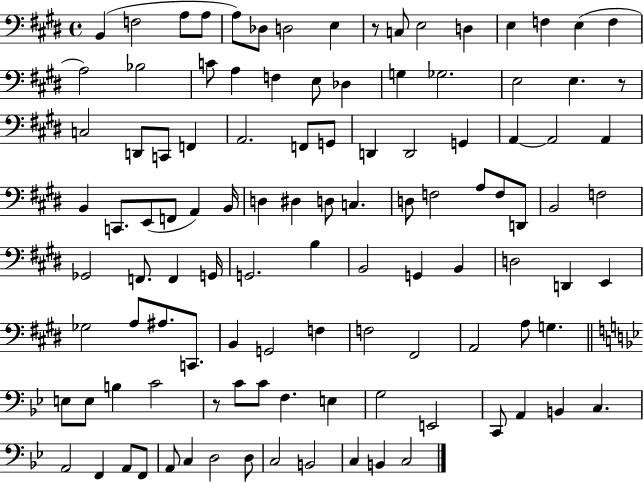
X:1
T:
M:C
L:1/8
K:E clef=bass
(B,,2 =F,4 A, A, | A,) _D, =D,4 E,2 | z =C, E,4 =D,2 | E,2 =F,2 (E,2 =F,2 |
A,4) _B,4 | =C A,2 =F,2 E, _D,2 | =G,2 _G,6 | E,4 E,3 z |
=C,4 =D,, =C,, =F,,2 | A,,6 =F,, =G,, | =D,,2 =D,,4 =G,,2 | A,,2- A,,4 A,,2 |
B,,2 =C,,3/2 (E,, =F,, A,,2) B,,/2 | =D,2 ^D,2 =D, =C,3 | =D, =F,4 A, =F, =D,, | B,,4 =F,4 |
_G,,4 =F,,3/2 =F,,2 =G,,/2 | =G,,6 B,2 | B,,4 =G,,2 B,,2 | =D,4 =D,,2 E,,2 |
_G,4 A, ^A,3/2 =C,,3/2 | B,,2 =G,,4 =F,2 | =F,4 ^F,,4 | A,,4 A, =G,3 ||
K:Bb clef=bass
=E, =E, =B,2 C4 | z C C F,3 =E,2 | G,4 =E,,4 | C,, A,,2 =B,,2 C,3 |
A,,4 F,,2 A,, F,, | A,, C,2 D,4 D, | C,4 =B,,4 | C,2 =B,,2 C,4 |]